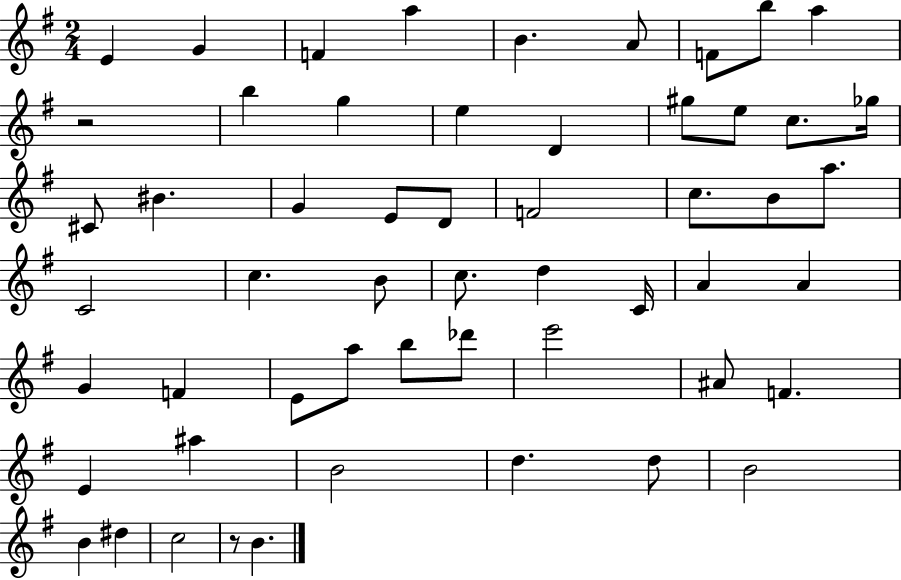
E4/q G4/q F4/q A5/q B4/q. A4/e F4/e B5/e A5/q R/h B5/q G5/q E5/q D4/q G#5/e E5/e C5/e. Gb5/s C#4/e B#4/q. G4/q E4/e D4/e F4/h C5/e. B4/e A5/e. C4/h C5/q. B4/e C5/e. D5/q C4/s A4/q A4/q G4/q F4/q E4/e A5/e B5/e Db6/e E6/h A#4/e F4/q. E4/q A#5/q B4/h D5/q. D5/e B4/h B4/q D#5/q C5/h R/e B4/q.